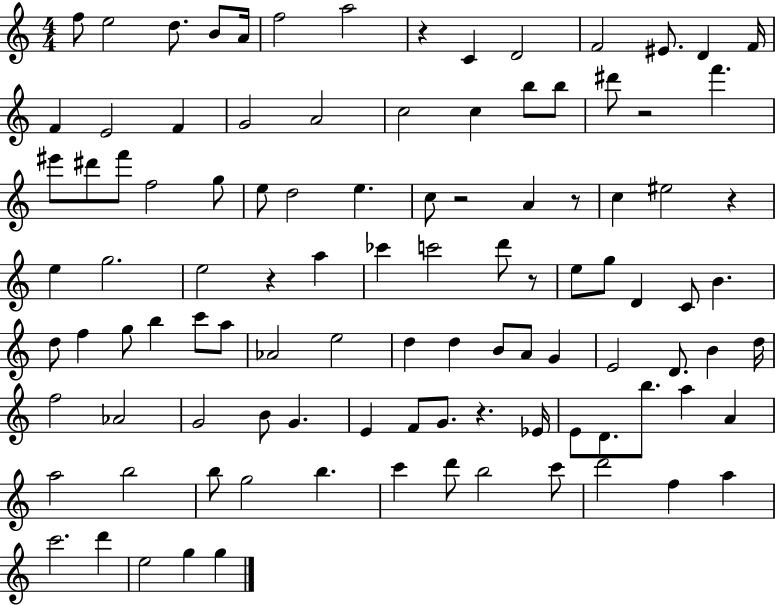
{
  \clef treble
  \numericTimeSignature
  \time 4/4
  \key c \major
  f''8 e''2 d''8. b'8 a'16 | f''2 a''2 | r4 c'4 d'2 | f'2 eis'8. d'4 f'16 | \break f'4 e'2 f'4 | g'2 a'2 | c''2 c''4 b''8 b''8 | dis'''8 r2 f'''4. | \break eis'''8 dis'''8 f'''8 f''2 g''8 | e''8 d''2 e''4. | c''8 r2 a'4 r8 | c''4 eis''2 r4 | \break e''4 g''2. | e''2 r4 a''4 | ces'''4 c'''2 d'''8 r8 | e''8 g''8 d'4 c'8 b'4. | \break d''8 f''4 g''8 b''4 c'''8 a''8 | aes'2 e''2 | d''4 d''4 b'8 a'8 g'4 | e'2 d'8. b'4 d''16 | \break f''2 aes'2 | g'2 b'8 g'4. | e'4 f'8 g'8. r4. ees'16 | e'8 d'8. b''8. a''4 a'4 | \break a''2 b''2 | b''8 g''2 b''4. | c'''4 d'''8 b''2 c'''8 | d'''2 f''4 a''4 | \break c'''2. d'''4 | e''2 g''4 g''4 | \bar "|."
}